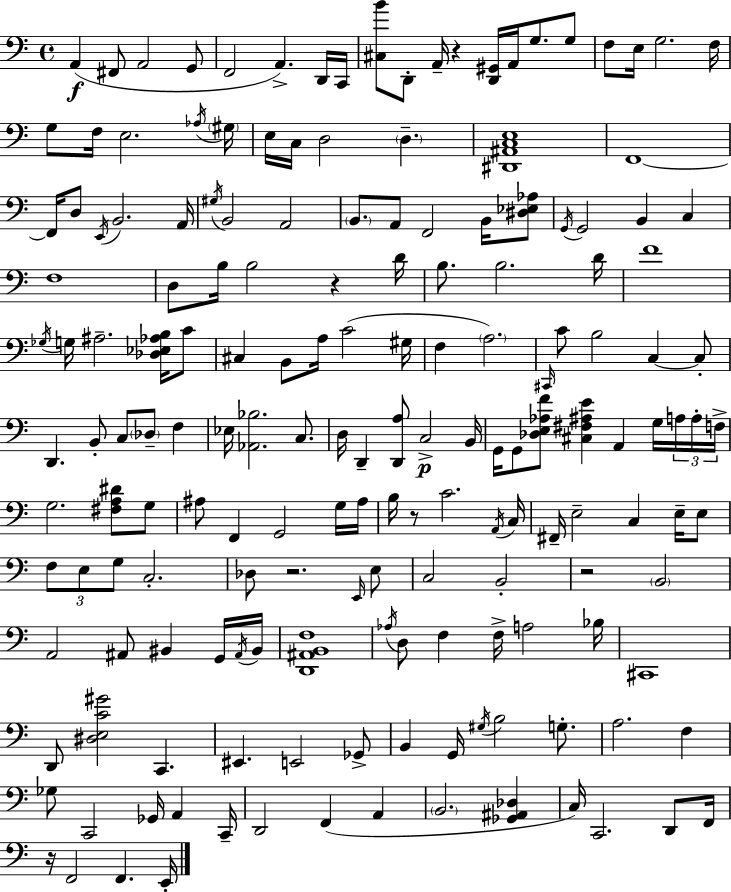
X:1
T:
M:C
L:1/8
K:C clef=bass
(!f!A,,2 ^F,, A,,4 G,, | F,,4 !accent!A,,3) D,,/2 C,,/2 | [^C,B] .D,, !tenuto!A,,/2 z2 [D,,^G,,]/2 A,,/2 =G,3/2 =G, | F, E,/2 G,6 F,/2 |
G, F,/2 E,6 {/_A,/2} ^G,/2 | E,/2 C,/2 D,4 !tenuto!D,3 | [^D,,^A,,C,E,]8 | F,,8- |
F,,/2 D, {/E,,/2} B,,6 A,,/2 | {/^G,/2} B,,4 A,,4 | B,,3/2 A,, F,,4 B,,/2 [^D,_E,_A,] | {/G,,/2} G,,4 B,,2 C,2 |
F,8 | D, B,/2 B,4 z2 D/2 | B,3/2 B,6 D/2 | F8 |
{/_G,/2} =G,/2 !tenuto!^A,6 [_D,_E,_A,B,]/2 C | ^C,2 B,, A,/2 (=C4 ^G,/2 | F,2 A,6) | {^C,,/2} =C B,4 =C,2- .=C, |
D,,3 .B,, C, !tenuto!_D, F,2 | _E,/2 [_A,,_B,]6 C,3/2 | D,/2 !tenuto!D,,2 [D,,A,] !p!!accent!C,4 B,,/2 | G,,/2 G,, [_D,E,_A,F] [^C,^F,^A,E]2 =A,,2 G,/2 (3=A,/2 .=A,/2 !accent!=F,/2 |
G,6 [^F,A,^D] G, | ^A, F,,2 G,,4 G,/2 ^A,/2 | B,/2 z C6 {/A,,/2} C,/2 | !tenuto!^F,,/2 !tenuto!E,4 C,2 !tenuto!E,/2 E, |
(3F, E, G, .C,6 | _D, z6 {E,,/2} E, | C,4 .B,,4 | z4 B,,4 |
A,,4 ^A,, ^B,,2 G,,/2 {/^A,,/2} ^B,,/2 | [D,,^A,,B,,F,]8 | {/_A,/2} D, F,2 !accent!F,/2 =A,4 _B,/2 | ^C,,8 |
D,, [^D,E,C^G]4 C,,3 | ^E,,3 =E,,4 !accent!_G,, | B,,2 G,,/2 {/^G,/2} B,4 .=G,3/2 | A,6 F,2 |
_G, C,,4 _G,,/2 A,,2 !tenuto!C,,/2 | D,,4 (F,,2 A,,2 | B,,6 [_G,,^A,,_D,]2 | C,/2) C,,6 D,, F,,/2 |
z/2 F,,4 F,,3 .E,,/2 |]